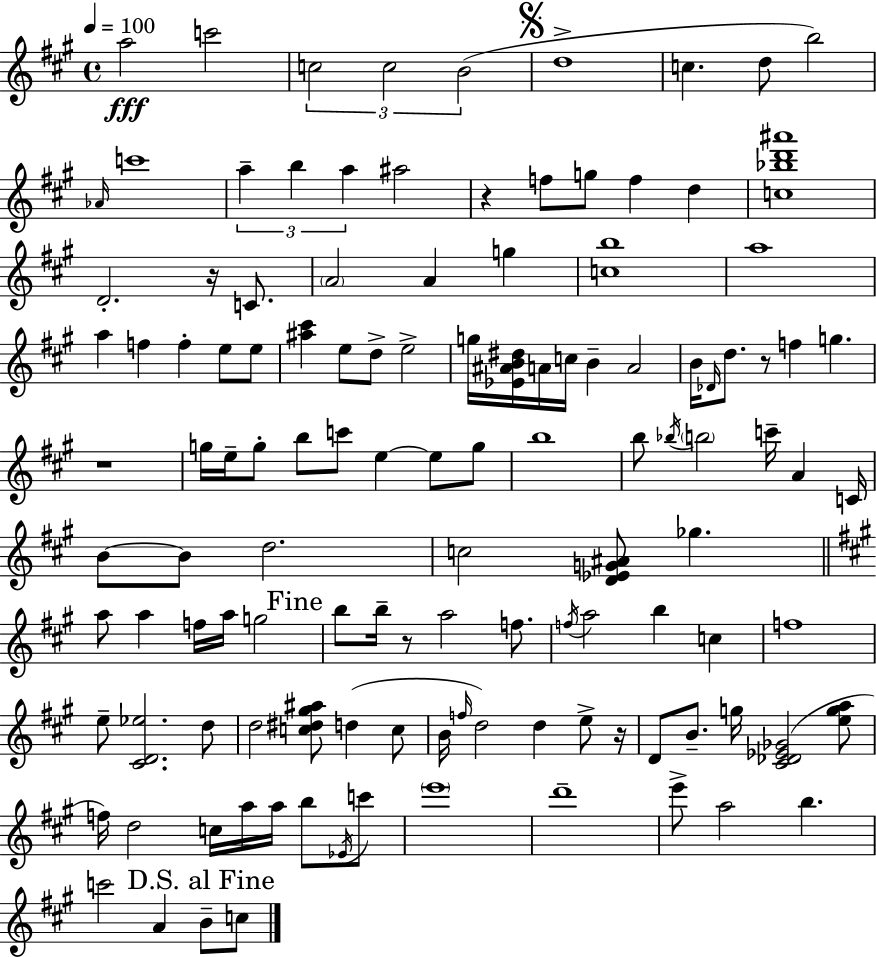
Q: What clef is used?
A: treble